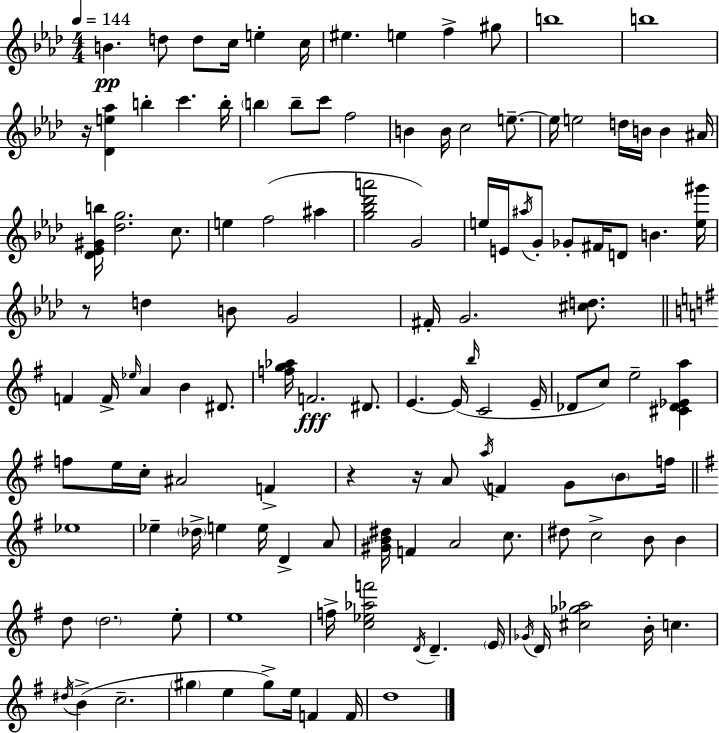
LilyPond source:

{
  \clef treble
  \numericTimeSignature
  \time 4/4
  \key f \minor
  \tempo 4 = 144
  b'4.\pp d''8 d''8 c''16 e''4-. c''16 | eis''4. e''4 f''4-> gis''8 | b''1 | b''1 | \break r16 <des' e'' aes''>4 b''4-. c'''4. b''16-. | \parenthesize b''4 b''8-- c'''8 f''2 | b'4 b'16 c''2 e''8.--~ | e''16 e''2 d''16 b'16 b'4 ais'16 | \break <des' ees' gis' b''>16 <des'' g''>2. c''8. | e''4 f''2( ais''4 | <g'' bes'' des''' a'''>2 g'2) | e''16 e'16 \acciaccatura { ais''16 } g'8-. ges'8-. fis'16 d'8 b'4. <e'' gis'''>16 | \break r8 d''4 b'8 g'2 | fis'16-. g'2. <cis'' d''>8. | \bar "||" \break \key g \major f'4 f'16-> \grace { ees''16 } a'4 b'4 dis'8. | <f'' g'' aes''>16 f'2.\fff dis'8. | e'4.~ e'16( \grace { b''16 } c'2 e'16-- | des'8 c''8) e''2-- <cis' des' ees' a''>4 | \break f''8 e''16 c''16-. ais'2 f'4-> | r4 r16 a'8 \acciaccatura { a''16 } f'4 g'8 \parenthesize b'8 f''16 | \bar "||" \break \key g \major ees''1 | ees''4-- \parenthesize des''16-> e''4 e''16 d'4-> a'8 | <gis' b' dis''>16 f'4 a'2 c''8. | dis''8 c''2-> b'8 b'4 | \break d''8 \parenthesize d''2. e''8-. | e''1 | f''16-> <c'' ees'' aes'' f'''>2 \acciaccatura { d'16 } d'4.-- \parenthesize e'16 | \acciaccatura { ges'16 } d'16 <cis'' ges'' aes''>2 b'16-. c''4. | \break \acciaccatura { dis''16 } b'4->( c''2.-- | \parenthesize gis''4 e''4 gis''8->) e''16 f'4 f'16 | d''1 | \bar "|."
}